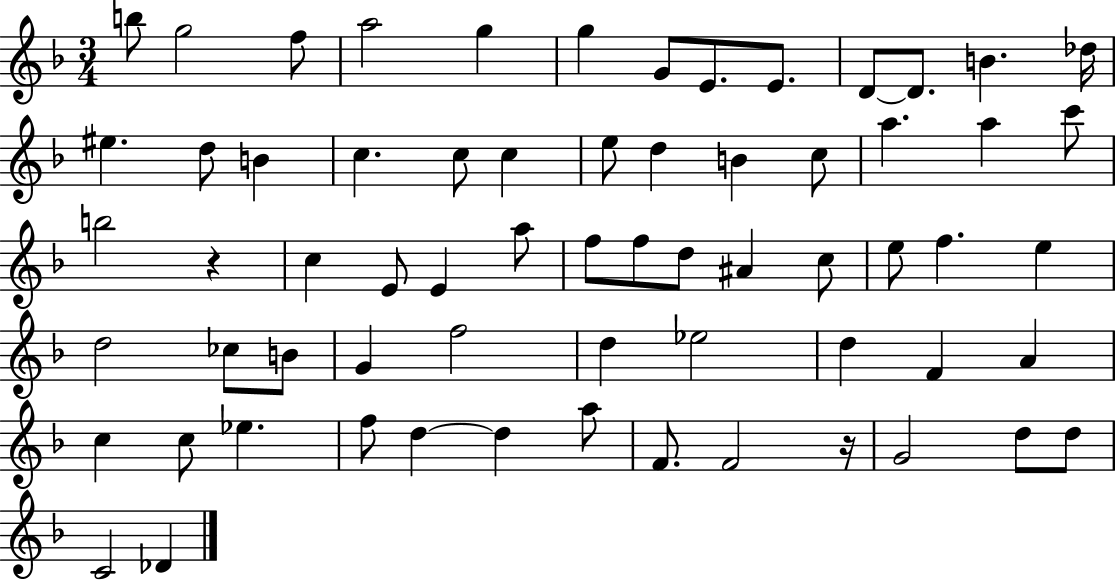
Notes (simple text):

B5/e G5/h F5/e A5/h G5/q G5/q G4/e E4/e. E4/e. D4/e D4/e. B4/q. Db5/s E#5/q. D5/e B4/q C5/q. C5/e C5/q E5/e D5/q B4/q C5/e A5/q. A5/q C6/e B5/h R/q C5/q E4/e E4/q A5/e F5/e F5/e D5/e A#4/q C5/e E5/e F5/q. E5/q D5/h Cb5/e B4/e G4/q F5/h D5/q Eb5/h D5/q F4/q A4/q C5/q C5/e Eb5/q. F5/e D5/q D5/q A5/e F4/e. F4/h R/s G4/h D5/e D5/e C4/h Db4/q